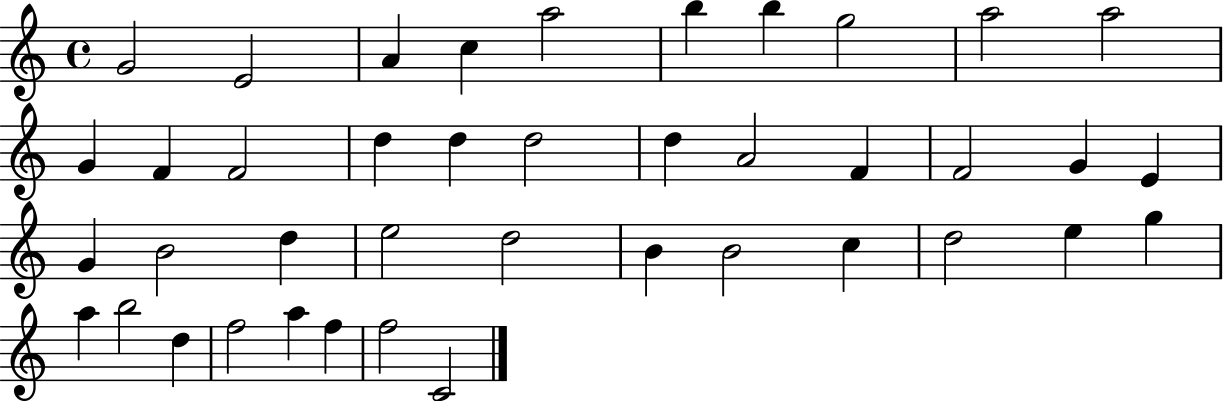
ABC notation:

X:1
T:
M:C
L:1/8
K:C
G4 E4 | A2 c2 a4 | b2 b2 g4 | a4 a4 |
G2 F2 F4 | d2 d2 d4 | d2 A4 F2 | F4 G2 E2 |
G2 B4 d2 | e4 d4 | B2 B4 c2 | d4 e2 g2 |
a2 b4 d2 | f4 a2 f2 | f4 C4 |]